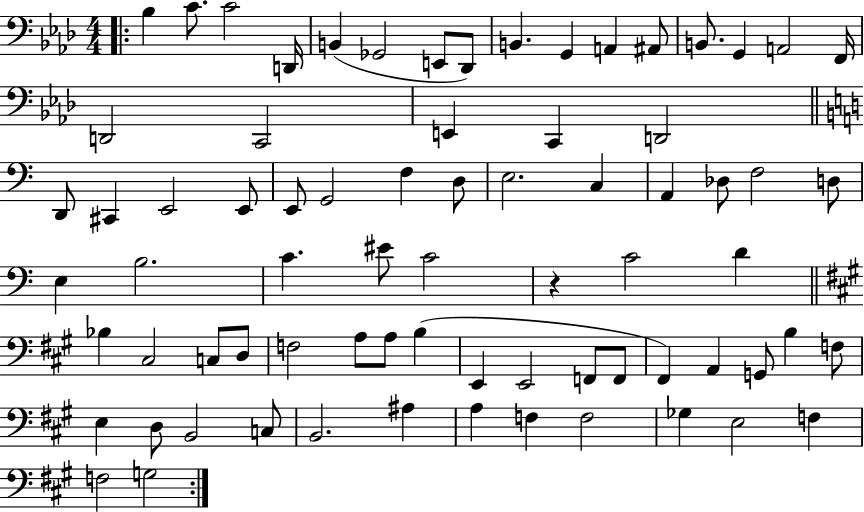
Bb3/q C4/e. C4/h D2/s B2/q Gb2/h E2/e Db2/e B2/q. G2/q A2/q A#2/e B2/e. G2/q A2/h F2/s D2/h C2/h E2/q C2/q D2/h D2/e C#2/q E2/h E2/e E2/e G2/h F3/q D3/e E3/h. C3/q A2/q Db3/e F3/h D3/e E3/q B3/h. C4/q. E#4/e C4/h R/q C4/h D4/q Bb3/q C#3/h C3/e D3/e F3/h A3/e A3/e B3/q E2/q E2/h F2/e F2/e F#2/q A2/q G2/e B3/q F3/e E3/q D3/e B2/h C3/e B2/h. A#3/q A3/q F3/q F3/h Gb3/q E3/h F3/q F3/h G3/h